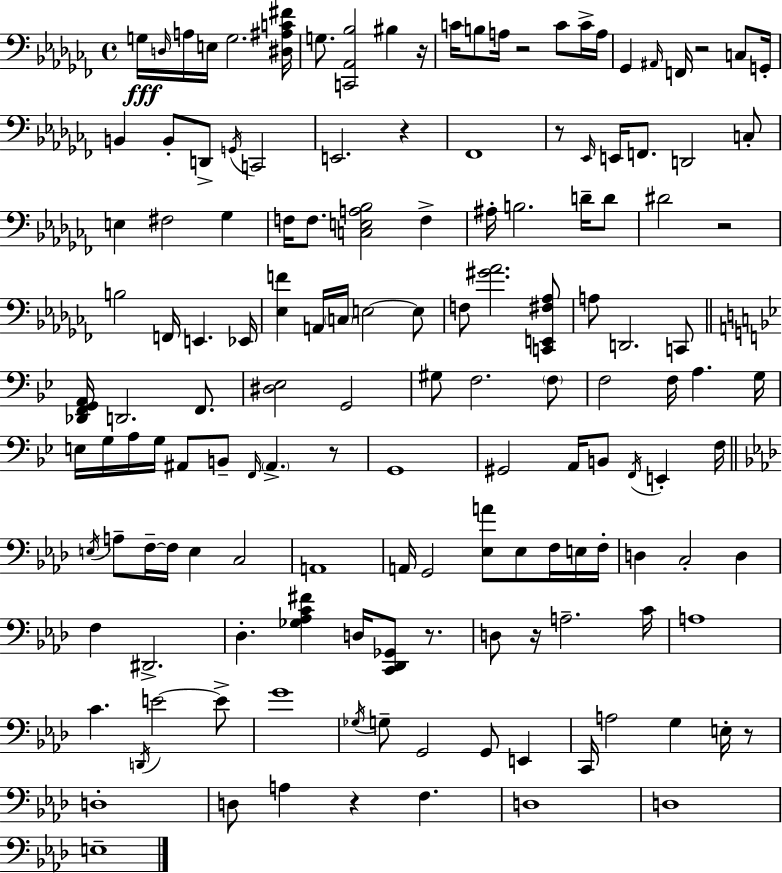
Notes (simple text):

G3/s {D3/s} A3/s E3/s G3/h. [D#3,A#3,C4,F#4]/s G3/e. [C2,Ab2,Bb3]/h B#3/q R/s C4/s B3/e A3/s R/h C4/e C4/s A3/s Gb2/q {A#2/s} F2/s R/h C3/e G2/s B2/q B2/e D2/e {G2/s} C2/h E2/h. R/q Fb2/w R/e {Eb2/s} E2/s F2/e. D2/h C3/e E3/q F#3/h Gb3/q F3/s F3/e. [C3,E3,A3,Bb3]/h F3/q A#3/s B3/h. D4/s D4/e D#4/h R/h B3/h F2/s E2/q. Eb2/s [Eb3,F4]/q A2/s C3/s E3/h E3/e F3/e [G#4,Ab4]/h. [C2,E2,F#3,Ab3]/e A3/e D2/h. C2/e [Db2,F2,G2,A2]/s D2/h. F2/e. [D#3,Eb3]/h G2/h G#3/e F3/h. F3/e F3/h F3/s A3/q. G3/s E3/s G3/s A3/s G3/s A#2/e B2/e {F2/s} A#2/q. R/e G2/w G#2/h A2/s B2/e {F2/s} E2/q F3/s {E3/s} A3/e F3/s F3/s E3/q C3/h A2/w A2/s G2/h [Eb3,A4]/e Eb3/e F3/s E3/s F3/s D3/q C3/h D3/q F3/q D#2/h. Db3/q. [Gb3,Ab3,C4,F#4]/q D3/s [C2,Db2,Gb2]/e R/e. D3/e R/s A3/h. C4/s A3/w C4/q. {D2/s} E4/h E4/e G4/w {Gb3/s} G3/e G2/h G2/e E2/q C2/s A3/h G3/q E3/s R/e D3/w D3/e A3/q R/q F3/q. D3/w D3/w E3/w